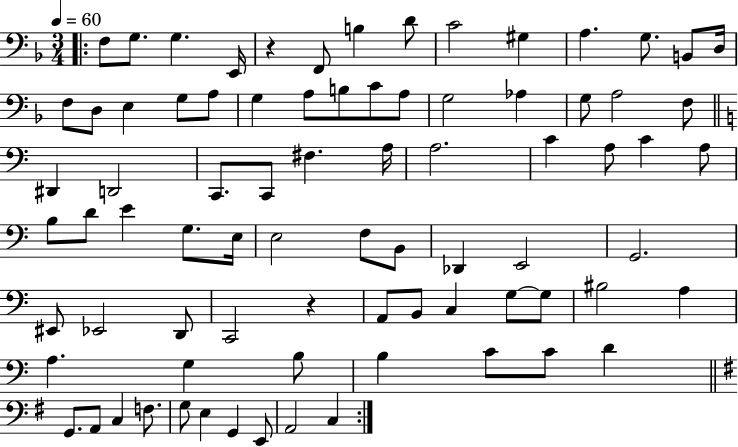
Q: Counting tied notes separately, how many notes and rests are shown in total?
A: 80